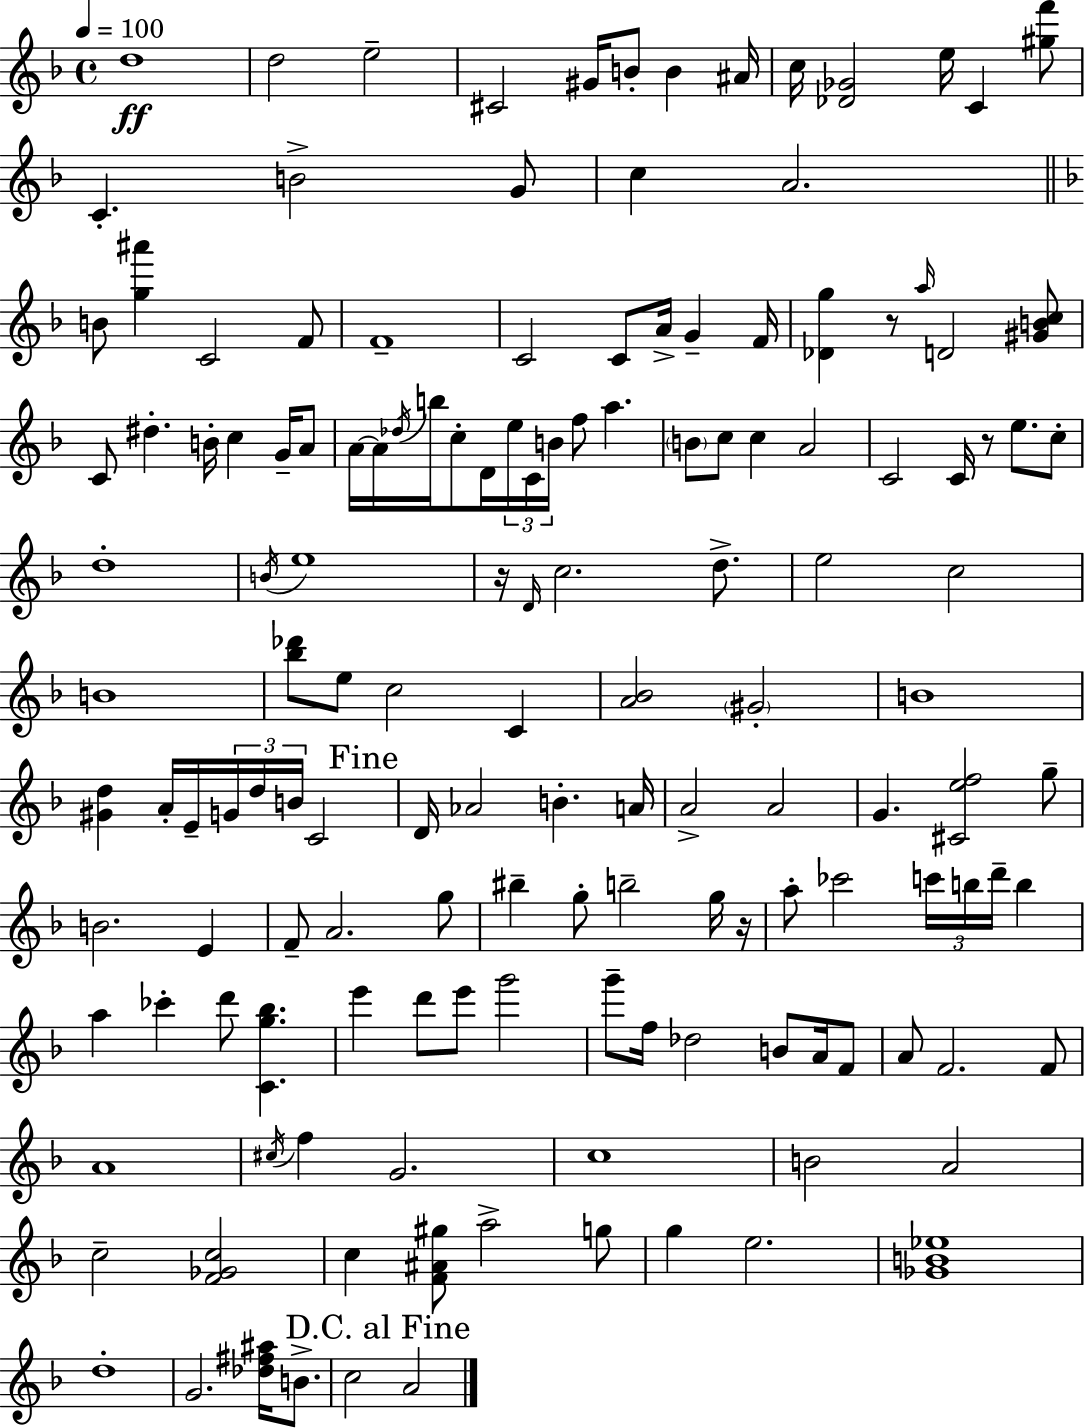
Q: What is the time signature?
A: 4/4